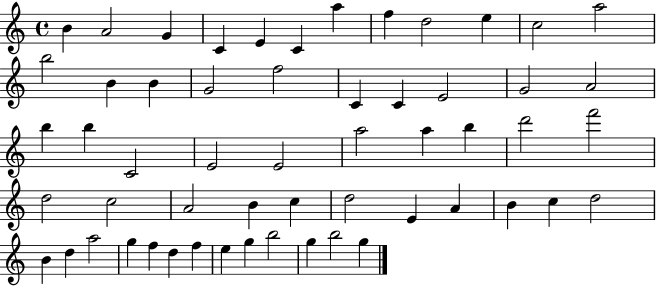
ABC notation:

X:1
T:
M:C
L:1/8
K:C
B2 A4 G2 | C2 E2 C2 a2 | f2 d4 e2 | c4 a4 |
b4 B2 B2 | G4 f4 | C2 C2 E4 | G4 A4 |
b2 b2 C4 | E4 E4 | a4 a2 b2 | d'4 f'4 |
d4 c4 | A4 B2 c2 | d4 E2 A2 | B2 c2 d4 |
B2 d2 a4 | g2 f2 d2 f2 | e2 g2 b4 | g2 b4 g2 |]